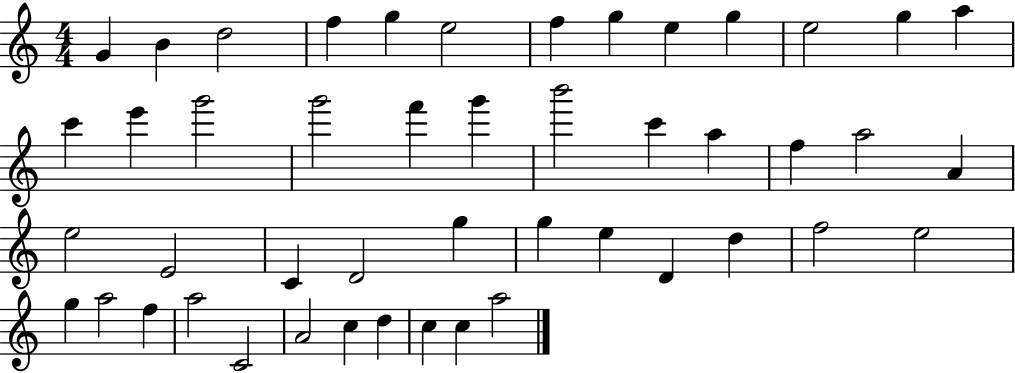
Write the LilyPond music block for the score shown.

{
  \clef treble
  \numericTimeSignature
  \time 4/4
  \key c \major
  g'4 b'4 d''2 | f''4 g''4 e''2 | f''4 g''4 e''4 g''4 | e''2 g''4 a''4 | \break c'''4 e'''4 g'''2 | g'''2 f'''4 g'''4 | b'''2 c'''4 a''4 | f''4 a''2 a'4 | \break e''2 e'2 | c'4 d'2 g''4 | g''4 e''4 d'4 d''4 | f''2 e''2 | \break g''4 a''2 f''4 | a''2 c'2 | a'2 c''4 d''4 | c''4 c''4 a''2 | \break \bar "|."
}